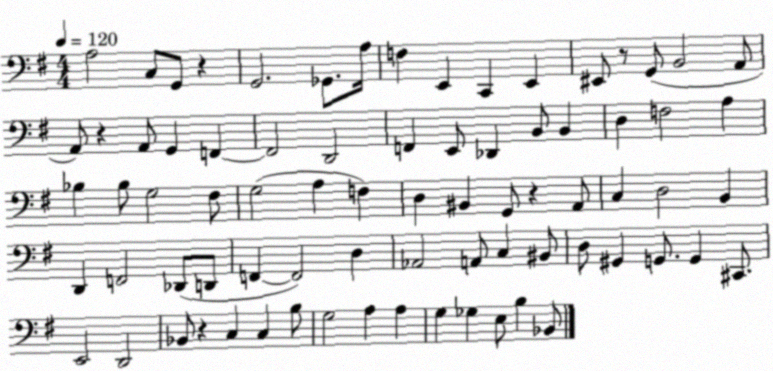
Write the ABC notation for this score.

X:1
T:
M:4/4
L:1/8
Q:1/4=120
K:G clef=bass
A,4 C, G,, z2 | G,,6 _G,,3/2 A,/2 | =F,2 E,,2 C,,2 E,,2 | ^E,, z (G,, B,,4 A,, |
A,,) z2 A,, G,,2 =F,,2- | =F,,4 D,,4 | =F,,2 E,, _D,,2 B,, B,,2 | D,2 =F,4 A,2 |
_B,2 _B, G,4 F, | (G,4 A,2 =F,2) | D,2 ^B,,2 G,, z2 A,, | C,2 D,4 B,,2 |
D,,2 =F,,4 (_D,, =D,, | =F,,2- =F,,4) D,2 | _A,,4 =A,, C,2 ^B,, | D, ^G,,2 =G,,3/2 =G,,2 ^C,,3/2 |
E,,4 D,,4 | _B,, z2 C,2 C,2 =B, | G,4 A,2 A,2 | G,2 _G,2 E, B,2 _B,, |]